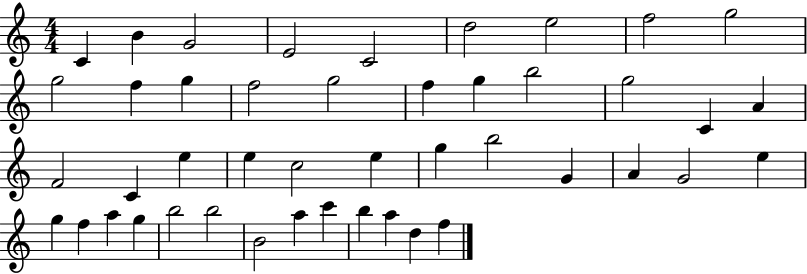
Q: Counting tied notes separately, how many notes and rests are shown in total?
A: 45